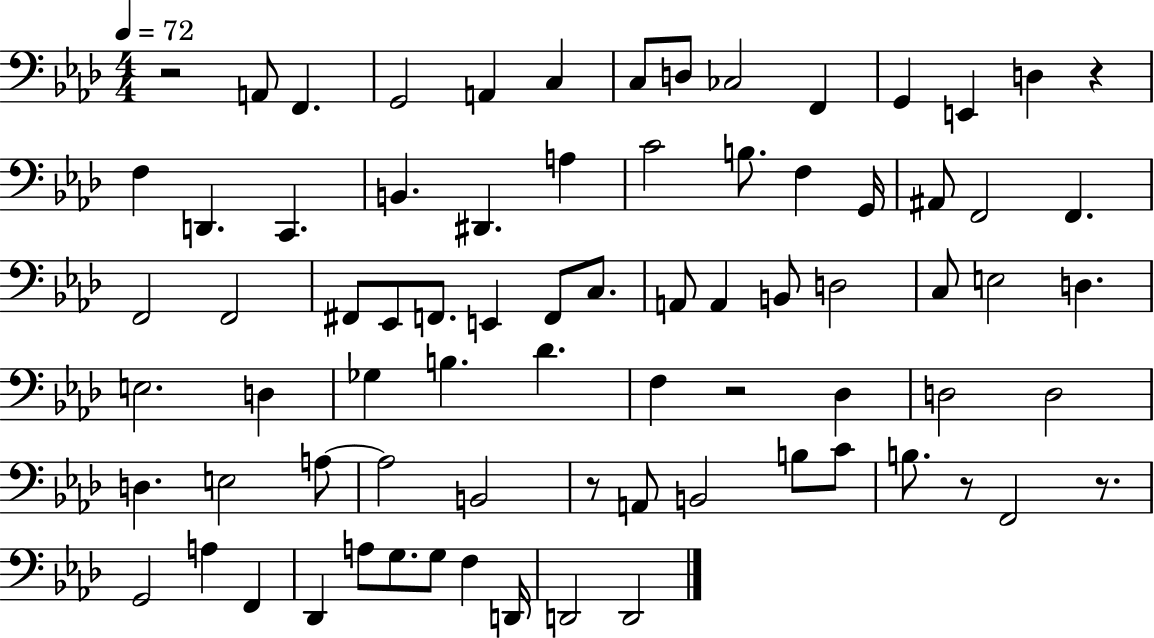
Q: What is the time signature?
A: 4/4